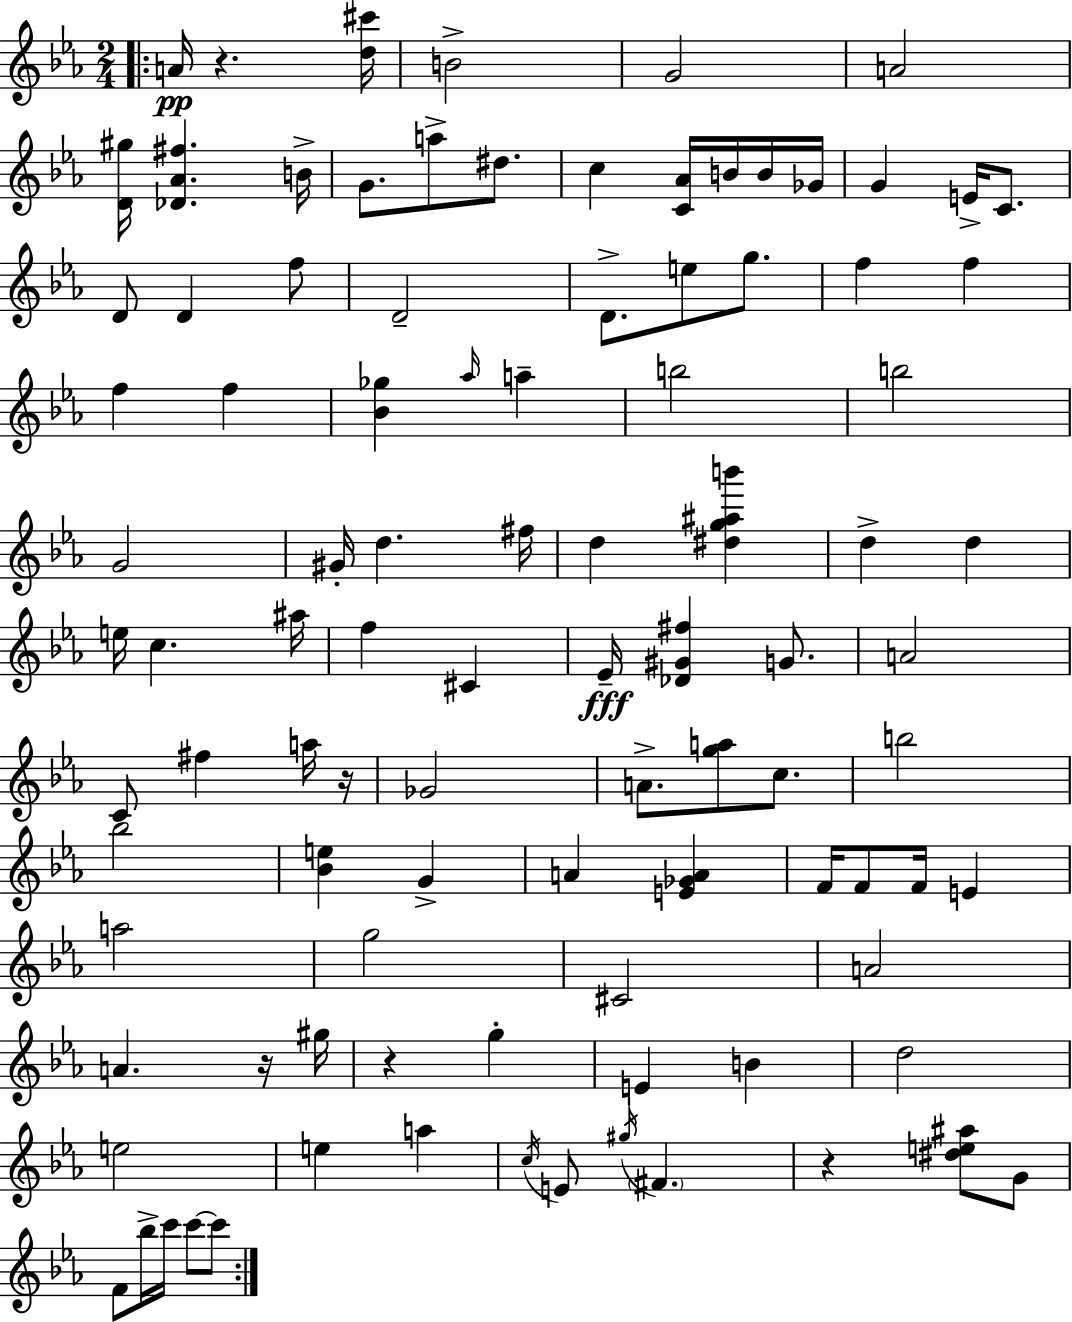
A4/s R/q. [D5,C#6]/s B4/h G4/h A4/h [D4,G#5]/s [Db4,Ab4,F#5]/q. B4/s G4/e. A5/e D#5/e. C5/q [C4,Ab4]/s B4/s B4/s Gb4/s G4/q E4/s C4/e. D4/e D4/q F5/e D4/h D4/e. E5/e G5/e. F5/q F5/q F5/q F5/q [Bb4,Gb5]/q {Ab5/s} A5/q B5/h B5/h G4/h G#4/s D5/q. F#5/s D5/q [D#5,G5,A#5,B6]/q D5/q D5/q E5/s C5/q. A#5/s F5/q C#4/q Eb4/s [Db4,G#4,F#5]/q G4/e. A4/h C4/e F#5/q A5/s R/s Gb4/h A4/e. [G5,A5]/e C5/e. B5/h Bb5/h [Bb4,E5]/q G4/q A4/q [E4,Gb4,A4]/q F4/s F4/e F4/s E4/q A5/h G5/h C#4/h A4/h A4/q. R/s G#5/s R/q G5/q E4/q B4/q D5/h E5/h E5/q A5/q {C5/s} E4/e {G#5/s} F#4/q. R/q [D#5,E5,A#5]/e G4/e F4/e Bb5/s C6/s C6/e C6/e